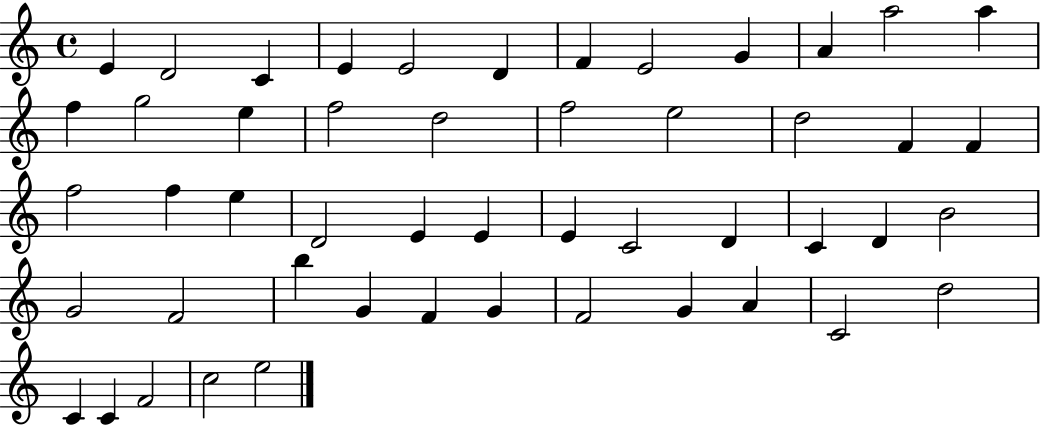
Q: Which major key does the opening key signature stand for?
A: C major